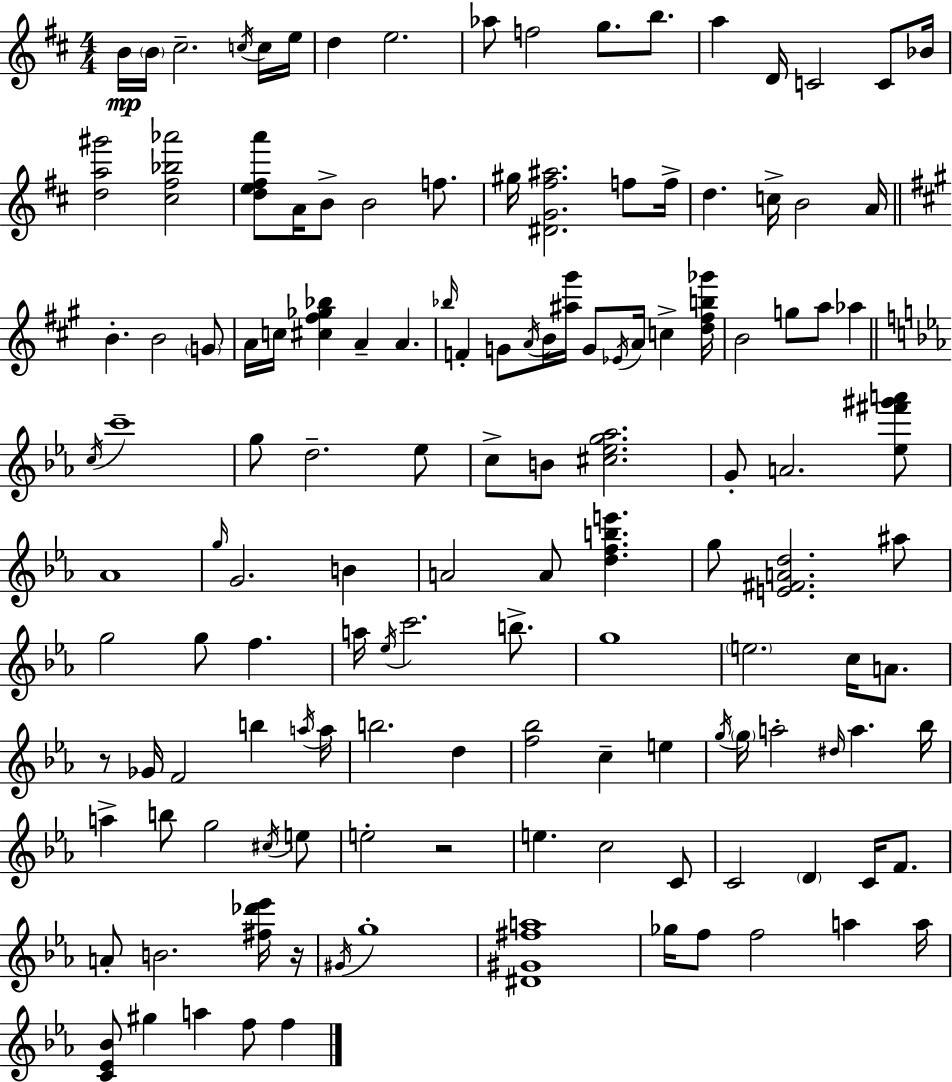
X:1
T:
M:4/4
L:1/8
K:D
!mp!B/2 B/2 !tenuto!c6 {/=c/2} =c/2 e/2 | d2 e6 | _a =f4 g3/2 b3/2 | a2 D/2 =C4 =C _B/2 |
[da^g']4 [cf_b_a']4 | [defa'] A/2 !accent!B B4 =f3/2 | ^g/2 [^D=Gf^a]6 =f !accent!=f/2 | d3 !accent!=c/2 B4 A/2 ||
K:A
.B3 B4 =G | A/2 =c/2 [^cf_g_b]2 !tenuto!A2 A3 | {_b/2} .=F2 =G {/A/2} =B/2 [^a^g']/2 =G {/_E/2} =A/2 !accent!=c2 [d^f=b_g']/2 | B4 =g a _a2 ||
K:Eb
{/c/2} !tenuto!c'8 | g !tenuto!d6 e | !accent!c =B [^cega]6 | .G =A6 [e^f'^g'=a'] |
A8 | {g/2} G6 =B2 | =A4 =A [df=b=e']3 | g [=E^F=Ad]6 ^a |
g4 g f3 | =a/2 {/e/2} c'6 !accent!=b3/2 | g8 | =e6 c/2 =A3/2 |
z _G/2 F4 =b2 {/=a/2} =a/2 | =b6 d2 | [fb]4 !tenuto!c2 =e2 | {/g/2} g/2 .=a4 {^d/2} =a3 b/2 |
!accent!=a2 =b g4 {/^c/2} =e | .=e4 z4 | =e3 c4 C | C4 D2 C/2 F3/2 |
.=A =B6 [^f_d'e']/2 z/2 | {/^G/2} .=g8 | [^D^G^f=a]8 | _g/2 f f4 =a2 =a/2 |
[CEB] ^g2 =a2 f f2 |]